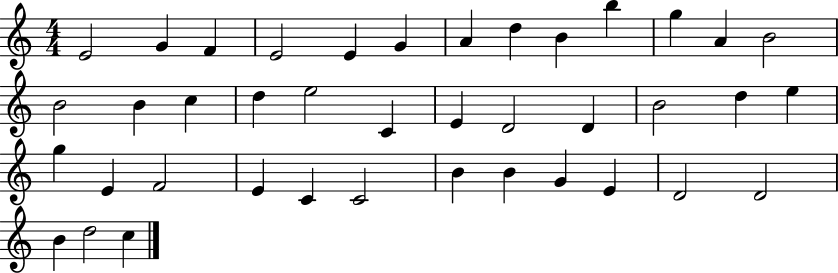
E4/h G4/q F4/q E4/h E4/q G4/q A4/q D5/q B4/q B5/q G5/q A4/q B4/h B4/h B4/q C5/q D5/q E5/h C4/q E4/q D4/h D4/q B4/h D5/q E5/q G5/q E4/q F4/h E4/q C4/q C4/h B4/q B4/q G4/q E4/q D4/h D4/h B4/q D5/h C5/q